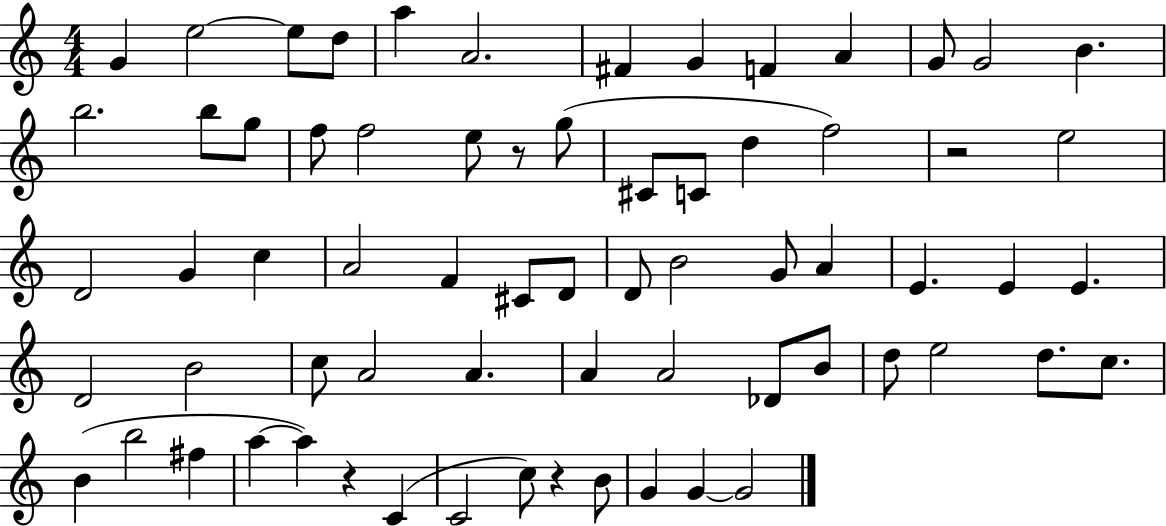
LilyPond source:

{
  \clef treble
  \numericTimeSignature
  \time 4/4
  \key c \major
  g'4 e''2~ e''8 d''8 | a''4 a'2. | fis'4 g'4 f'4 a'4 | g'8 g'2 b'4. | \break b''2. b''8 g''8 | f''8 f''2 e''8 r8 g''8( | cis'8 c'8 d''4 f''2) | r2 e''2 | \break d'2 g'4 c''4 | a'2 f'4 cis'8 d'8 | d'8 b'2 g'8 a'4 | e'4. e'4 e'4. | \break d'2 b'2 | c''8 a'2 a'4. | a'4 a'2 des'8 b'8 | d''8 e''2 d''8. c''8. | \break b'4( b''2 fis''4 | a''4~ a''4) r4 c'4( | c'2 c''8) r4 b'8 | g'4 g'4~ g'2 | \break \bar "|."
}